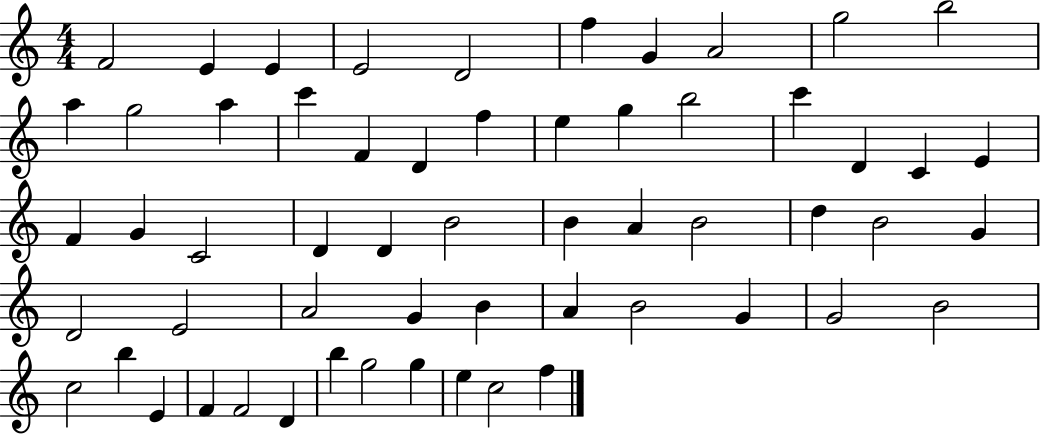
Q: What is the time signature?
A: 4/4